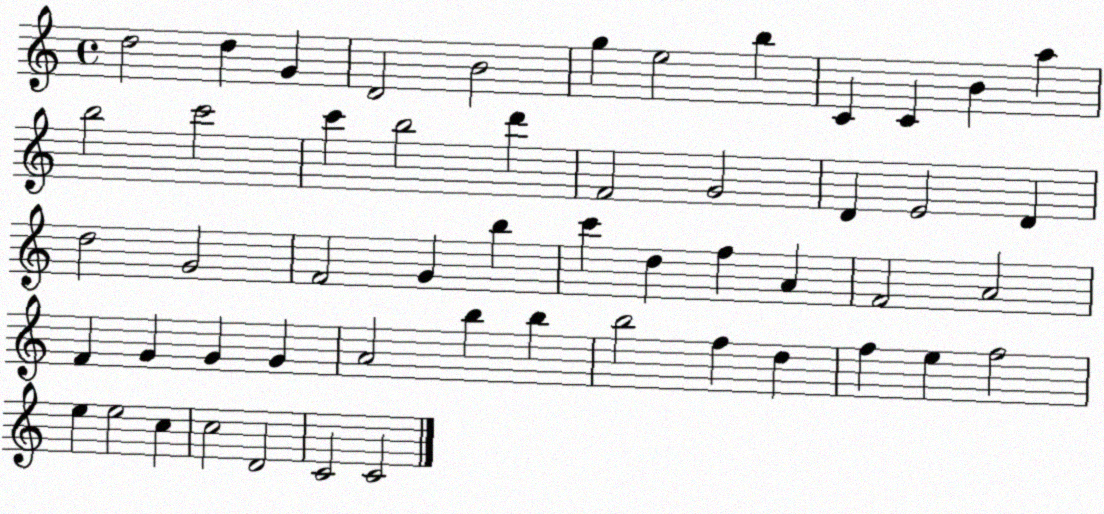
X:1
T:
M:C
L:1/8
K:C
d4 d2 G2 | D4 B4 | g2 e4 b2 | C2 C2 B2 a2 |
b4 c'4 | c'2 b4 d'2 | F4 G4 | D2 E4 D2 |
d4 G4 | F4 G2 b2 | c'2 d2 f2 A2 | F4 A4 |
F2 G2 G2 G2 | A4 b2 b2 | b4 f2 d2 | f2 e2 f4 |
e2 e4 c2 | c4 D4 | C4 C4 |]